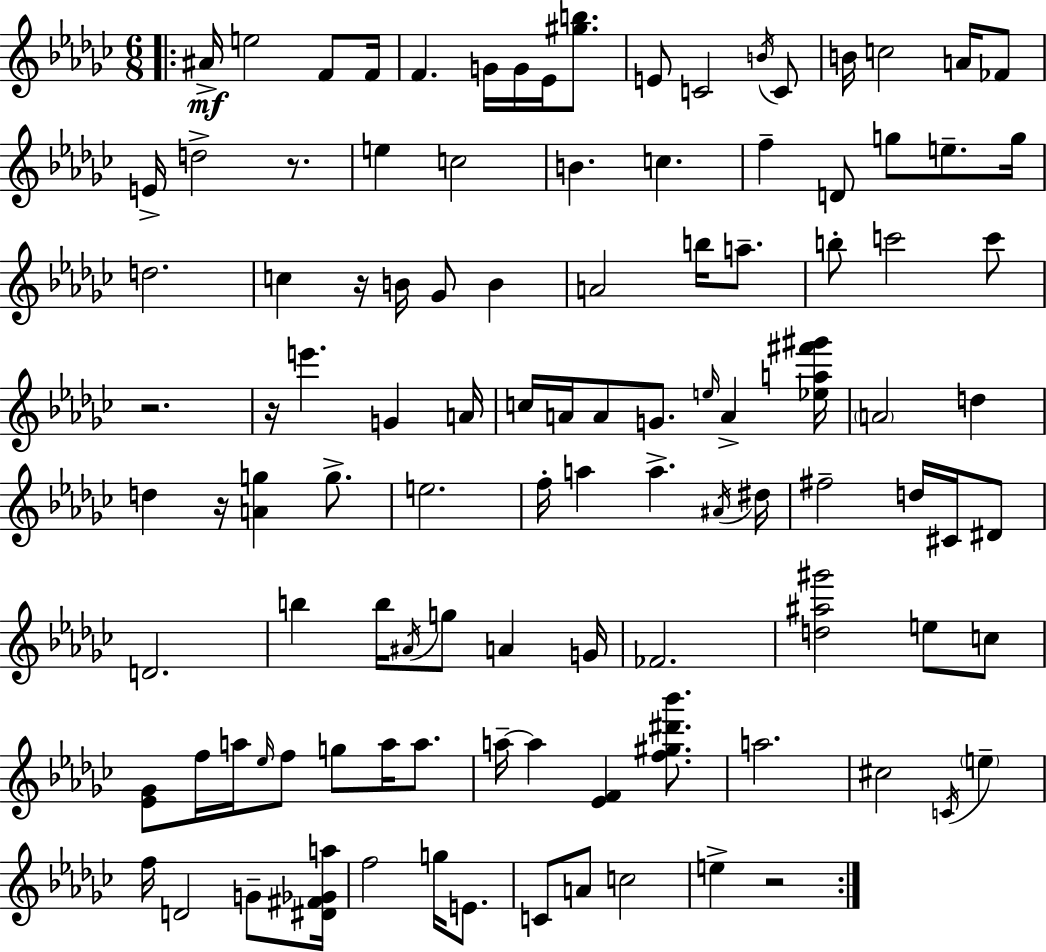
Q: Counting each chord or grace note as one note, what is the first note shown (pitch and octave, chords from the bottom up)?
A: A#4